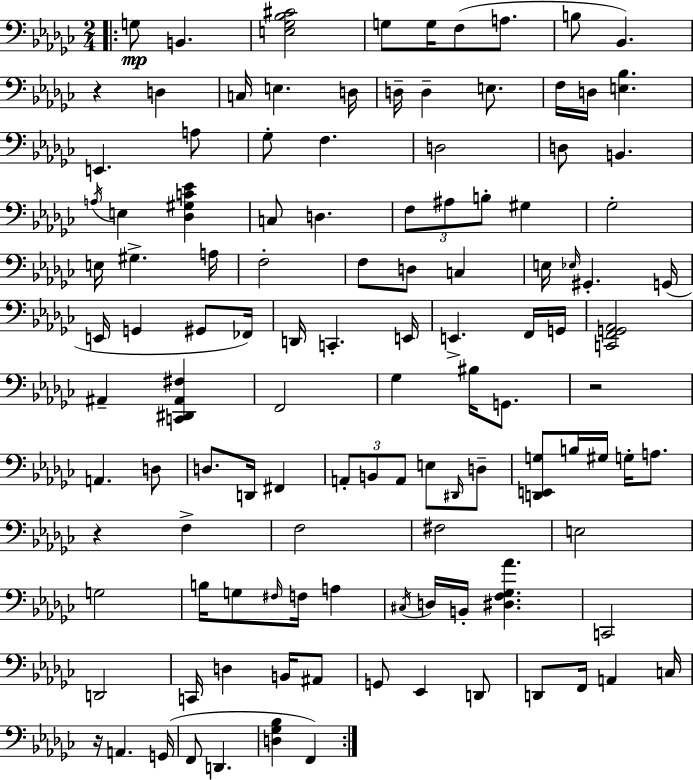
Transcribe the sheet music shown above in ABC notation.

X:1
T:
M:2/4
L:1/8
K:Ebm clef=bass
|: !mp!=G, =B,,3 | [=E,G,B,^C]4 | =G, =G,/2 (F, =A,3/2 | =B, _B,,3) |
z2 =D,2 | =C,/2 =E,3 =D,/2 | !tenuto!=D,/2 !tenuto!=D,2 =E,3/2 | F,/2 =D,/2 [=E,B,]3 |
=E,,3 =A, | .G, F,3 | =D,4 | =D, =B,,3 |
{/=A,/2} =E,2 [D,^G,=C_E]2 | =C, =D,3 | (3F, ^A, .=B, ^G,2 | .G,4 |
=E,/2 !accent!^G,3 =A,/2 | .F,4 | F, =D, =C,2 | =E,/2 {_E,/2} .^G,,3 (=G,,/2 |
=E,,/2 =G,,2 ^G,, _F,,/2) | =D,,/2 .=C,,3 =E,,/2 | !accent!=E,,3 F,,/2 =G,,/2 | [=C,,F,,=G,,A,,]4 |
!tenuto!^A,,2 [=C,,^D,,^A,,^F,]2 | F,,4 | G,2 ^B,/2 =G,,3/2 | z4 |
=A,,3 =D, | =D,3/2 =D,,/2 ^F,,2 | (3.=A,, =B,, =A,, =E, {^D,,/2} !tenuto!=D, | [=D,,=E,,=G,] =B,/2 ^G,/2 .=G,/2 =A,3/2 |
z2 !accent!F,2 | F,4 | ^F,4 | =E,4 |
=G,4 | =B,/2 =G, {^F,/2} =F,/2 =A,2 | {/^C,/2} =D,/2 .=B,,/2 [^D,F,G,A]3 | =C,,4 |
=D,,4 | =C,,/2 =D,2 =B,,/2 ^A,, | =G,, E,,2 =D,, | =D,, F,,/2 =A,,2 =C,/2 |
z/2 =A,,3 (=G,,/2 | F,, =D,,3 | [=D,G,B,]2 F,,2) :|